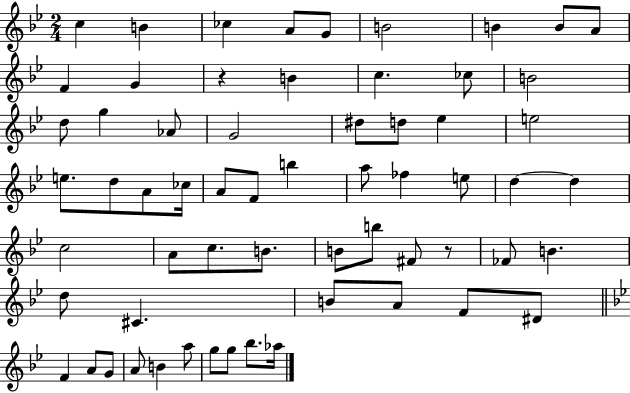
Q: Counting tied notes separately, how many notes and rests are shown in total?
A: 62